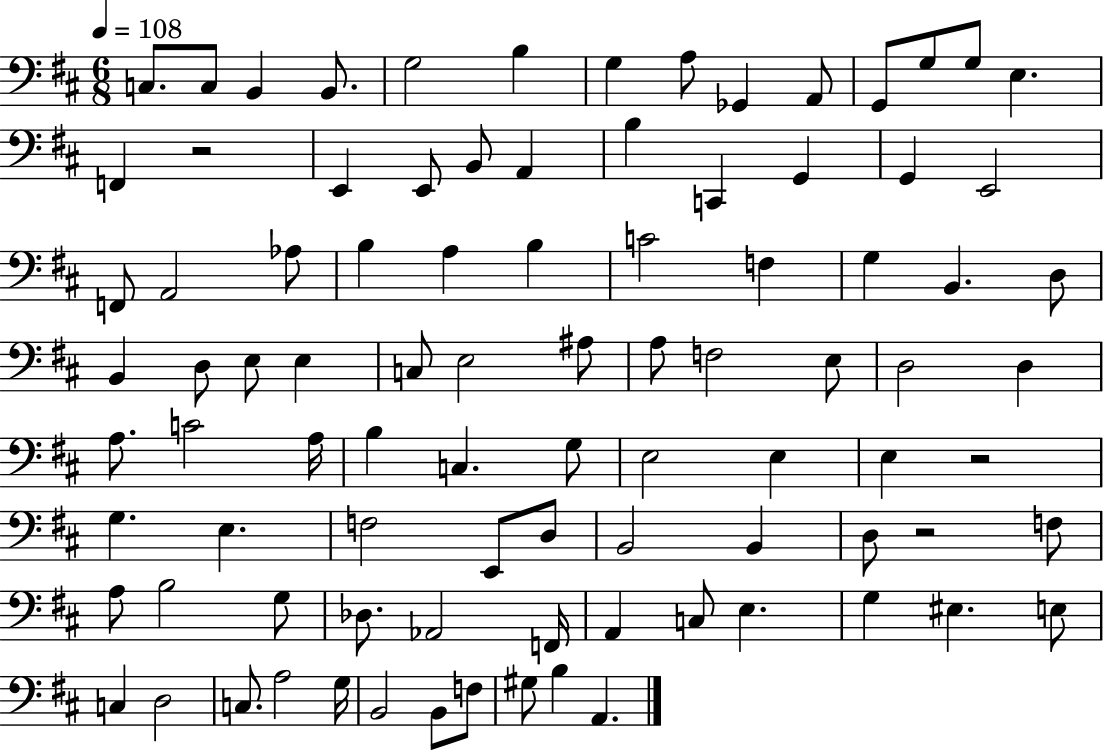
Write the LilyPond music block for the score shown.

{
  \clef bass
  \numericTimeSignature
  \time 6/8
  \key d \major
  \tempo 4 = 108
  c8. c8 b,4 b,8. | g2 b4 | g4 a8 ges,4 a,8 | g,8 g8 g8 e4. | \break f,4 r2 | e,4 e,8 b,8 a,4 | b4 c,4 g,4 | g,4 e,2 | \break f,8 a,2 aes8 | b4 a4 b4 | c'2 f4 | g4 b,4. d8 | \break b,4 d8 e8 e4 | c8 e2 ais8 | a8 f2 e8 | d2 d4 | \break a8. c'2 a16 | b4 c4. g8 | e2 e4 | e4 r2 | \break g4. e4. | f2 e,8 d8 | b,2 b,4 | d8 r2 f8 | \break a8 b2 g8 | des8. aes,2 f,16 | a,4 c8 e4. | g4 eis4. e8 | \break c4 d2 | c8. a2 g16 | b,2 b,8 f8 | gis8 b4 a,4. | \break \bar "|."
}